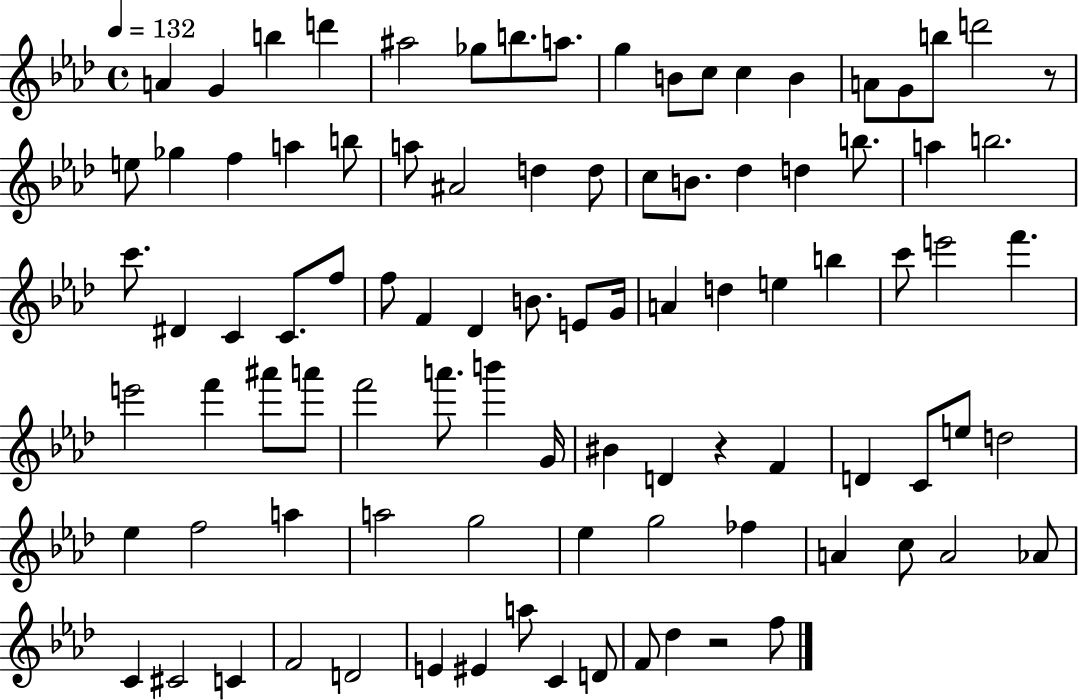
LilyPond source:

{
  \clef treble
  \time 4/4
  \defaultTimeSignature
  \key aes \major
  \tempo 4 = 132
  a'4 g'4 b''4 d'''4 | ais''2 ges''8 b''8. a''8. | g''4 b'8 c''8 c''4 b'4 | a'8 g'8 b''8 d'''2 r8 | \break e''8 ges''4 f''4 a''4 b''8 | a''8 ais'2 d''4 d''8 | c''8 b'8. des''4 d''4 b''8. | a''4 b''2. | \break c'''8. dis'4 c'4 c'8. f''8 | f''8 f'4 des'4 b'8. e'8 g'16 | a'4 d''4 e''4 b''4 | c'''8 e'''2 f'''4. | \break e'''2 f'''4 ais'''8 a'''8 | f'''2 a'''8. b'''4 g'16 | bis'4 d'4 r4 f'4 | d'4 c'8 e''8 d''2 | \break ees''4 f''2 a''4 | a''2 g''2 | ees''4 g''2 fes''4 | a'4 c''8 a'2 aes'8 | \break c'4 cis'2 c'4 | f'2 d'2 | e'4 eis'4 a''8 c'4 d'8 | f'8 des''4 r2 f''8 | \break \bar "|."
}